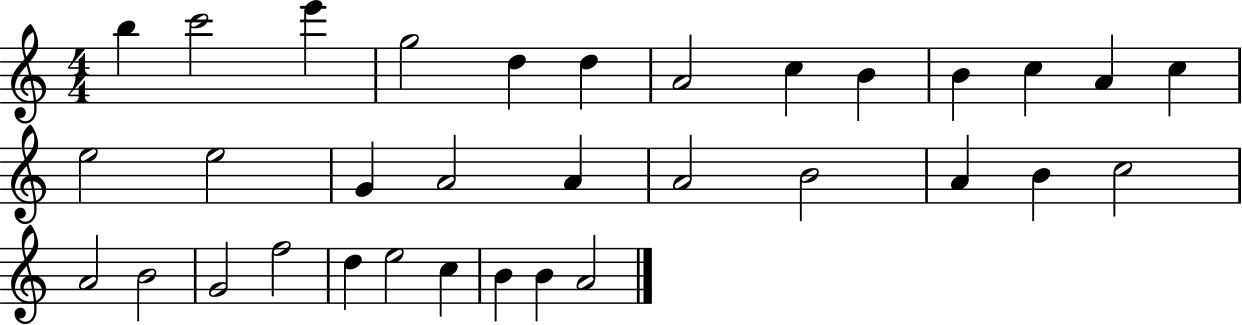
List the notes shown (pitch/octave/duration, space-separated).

B5/q C6/h E6/q G5/h D5/q D5/q A4/h C5/q B4/q B4/q C5/q A4/q C5/q E5/h E5/h G4/q A4/h A4/q A4/h B4/h A4/q B4/q C5/h A4/h B4/h G4/h F5/h D5/q E5/h C5/q B4/q B4/q A4/h